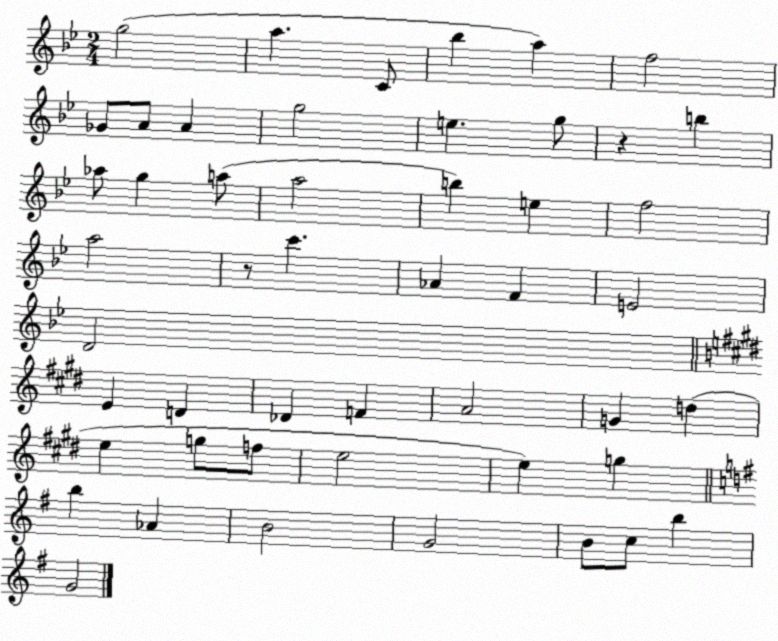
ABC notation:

X:1
T:
M:2/4
L:1/8
K:Bb
(g4 | a3 C | b2 a2) | f4 |
_G A A2 | g4 | =e3 g | z2 =b2 |
_a g2 (=a | a4 | =b2) =e2 | f4 |
a4 | z c'3 | _A2 F2 | =E4 |
D4 ||
K:E
E2 =D2 | _D2 =F2 | A4 | =G2 (=d2 |
e2 =g =f | e4 | e2) =g2 ||
K:G
b2 _A2 | B4 | G4 | B c b2 |
G4 |]